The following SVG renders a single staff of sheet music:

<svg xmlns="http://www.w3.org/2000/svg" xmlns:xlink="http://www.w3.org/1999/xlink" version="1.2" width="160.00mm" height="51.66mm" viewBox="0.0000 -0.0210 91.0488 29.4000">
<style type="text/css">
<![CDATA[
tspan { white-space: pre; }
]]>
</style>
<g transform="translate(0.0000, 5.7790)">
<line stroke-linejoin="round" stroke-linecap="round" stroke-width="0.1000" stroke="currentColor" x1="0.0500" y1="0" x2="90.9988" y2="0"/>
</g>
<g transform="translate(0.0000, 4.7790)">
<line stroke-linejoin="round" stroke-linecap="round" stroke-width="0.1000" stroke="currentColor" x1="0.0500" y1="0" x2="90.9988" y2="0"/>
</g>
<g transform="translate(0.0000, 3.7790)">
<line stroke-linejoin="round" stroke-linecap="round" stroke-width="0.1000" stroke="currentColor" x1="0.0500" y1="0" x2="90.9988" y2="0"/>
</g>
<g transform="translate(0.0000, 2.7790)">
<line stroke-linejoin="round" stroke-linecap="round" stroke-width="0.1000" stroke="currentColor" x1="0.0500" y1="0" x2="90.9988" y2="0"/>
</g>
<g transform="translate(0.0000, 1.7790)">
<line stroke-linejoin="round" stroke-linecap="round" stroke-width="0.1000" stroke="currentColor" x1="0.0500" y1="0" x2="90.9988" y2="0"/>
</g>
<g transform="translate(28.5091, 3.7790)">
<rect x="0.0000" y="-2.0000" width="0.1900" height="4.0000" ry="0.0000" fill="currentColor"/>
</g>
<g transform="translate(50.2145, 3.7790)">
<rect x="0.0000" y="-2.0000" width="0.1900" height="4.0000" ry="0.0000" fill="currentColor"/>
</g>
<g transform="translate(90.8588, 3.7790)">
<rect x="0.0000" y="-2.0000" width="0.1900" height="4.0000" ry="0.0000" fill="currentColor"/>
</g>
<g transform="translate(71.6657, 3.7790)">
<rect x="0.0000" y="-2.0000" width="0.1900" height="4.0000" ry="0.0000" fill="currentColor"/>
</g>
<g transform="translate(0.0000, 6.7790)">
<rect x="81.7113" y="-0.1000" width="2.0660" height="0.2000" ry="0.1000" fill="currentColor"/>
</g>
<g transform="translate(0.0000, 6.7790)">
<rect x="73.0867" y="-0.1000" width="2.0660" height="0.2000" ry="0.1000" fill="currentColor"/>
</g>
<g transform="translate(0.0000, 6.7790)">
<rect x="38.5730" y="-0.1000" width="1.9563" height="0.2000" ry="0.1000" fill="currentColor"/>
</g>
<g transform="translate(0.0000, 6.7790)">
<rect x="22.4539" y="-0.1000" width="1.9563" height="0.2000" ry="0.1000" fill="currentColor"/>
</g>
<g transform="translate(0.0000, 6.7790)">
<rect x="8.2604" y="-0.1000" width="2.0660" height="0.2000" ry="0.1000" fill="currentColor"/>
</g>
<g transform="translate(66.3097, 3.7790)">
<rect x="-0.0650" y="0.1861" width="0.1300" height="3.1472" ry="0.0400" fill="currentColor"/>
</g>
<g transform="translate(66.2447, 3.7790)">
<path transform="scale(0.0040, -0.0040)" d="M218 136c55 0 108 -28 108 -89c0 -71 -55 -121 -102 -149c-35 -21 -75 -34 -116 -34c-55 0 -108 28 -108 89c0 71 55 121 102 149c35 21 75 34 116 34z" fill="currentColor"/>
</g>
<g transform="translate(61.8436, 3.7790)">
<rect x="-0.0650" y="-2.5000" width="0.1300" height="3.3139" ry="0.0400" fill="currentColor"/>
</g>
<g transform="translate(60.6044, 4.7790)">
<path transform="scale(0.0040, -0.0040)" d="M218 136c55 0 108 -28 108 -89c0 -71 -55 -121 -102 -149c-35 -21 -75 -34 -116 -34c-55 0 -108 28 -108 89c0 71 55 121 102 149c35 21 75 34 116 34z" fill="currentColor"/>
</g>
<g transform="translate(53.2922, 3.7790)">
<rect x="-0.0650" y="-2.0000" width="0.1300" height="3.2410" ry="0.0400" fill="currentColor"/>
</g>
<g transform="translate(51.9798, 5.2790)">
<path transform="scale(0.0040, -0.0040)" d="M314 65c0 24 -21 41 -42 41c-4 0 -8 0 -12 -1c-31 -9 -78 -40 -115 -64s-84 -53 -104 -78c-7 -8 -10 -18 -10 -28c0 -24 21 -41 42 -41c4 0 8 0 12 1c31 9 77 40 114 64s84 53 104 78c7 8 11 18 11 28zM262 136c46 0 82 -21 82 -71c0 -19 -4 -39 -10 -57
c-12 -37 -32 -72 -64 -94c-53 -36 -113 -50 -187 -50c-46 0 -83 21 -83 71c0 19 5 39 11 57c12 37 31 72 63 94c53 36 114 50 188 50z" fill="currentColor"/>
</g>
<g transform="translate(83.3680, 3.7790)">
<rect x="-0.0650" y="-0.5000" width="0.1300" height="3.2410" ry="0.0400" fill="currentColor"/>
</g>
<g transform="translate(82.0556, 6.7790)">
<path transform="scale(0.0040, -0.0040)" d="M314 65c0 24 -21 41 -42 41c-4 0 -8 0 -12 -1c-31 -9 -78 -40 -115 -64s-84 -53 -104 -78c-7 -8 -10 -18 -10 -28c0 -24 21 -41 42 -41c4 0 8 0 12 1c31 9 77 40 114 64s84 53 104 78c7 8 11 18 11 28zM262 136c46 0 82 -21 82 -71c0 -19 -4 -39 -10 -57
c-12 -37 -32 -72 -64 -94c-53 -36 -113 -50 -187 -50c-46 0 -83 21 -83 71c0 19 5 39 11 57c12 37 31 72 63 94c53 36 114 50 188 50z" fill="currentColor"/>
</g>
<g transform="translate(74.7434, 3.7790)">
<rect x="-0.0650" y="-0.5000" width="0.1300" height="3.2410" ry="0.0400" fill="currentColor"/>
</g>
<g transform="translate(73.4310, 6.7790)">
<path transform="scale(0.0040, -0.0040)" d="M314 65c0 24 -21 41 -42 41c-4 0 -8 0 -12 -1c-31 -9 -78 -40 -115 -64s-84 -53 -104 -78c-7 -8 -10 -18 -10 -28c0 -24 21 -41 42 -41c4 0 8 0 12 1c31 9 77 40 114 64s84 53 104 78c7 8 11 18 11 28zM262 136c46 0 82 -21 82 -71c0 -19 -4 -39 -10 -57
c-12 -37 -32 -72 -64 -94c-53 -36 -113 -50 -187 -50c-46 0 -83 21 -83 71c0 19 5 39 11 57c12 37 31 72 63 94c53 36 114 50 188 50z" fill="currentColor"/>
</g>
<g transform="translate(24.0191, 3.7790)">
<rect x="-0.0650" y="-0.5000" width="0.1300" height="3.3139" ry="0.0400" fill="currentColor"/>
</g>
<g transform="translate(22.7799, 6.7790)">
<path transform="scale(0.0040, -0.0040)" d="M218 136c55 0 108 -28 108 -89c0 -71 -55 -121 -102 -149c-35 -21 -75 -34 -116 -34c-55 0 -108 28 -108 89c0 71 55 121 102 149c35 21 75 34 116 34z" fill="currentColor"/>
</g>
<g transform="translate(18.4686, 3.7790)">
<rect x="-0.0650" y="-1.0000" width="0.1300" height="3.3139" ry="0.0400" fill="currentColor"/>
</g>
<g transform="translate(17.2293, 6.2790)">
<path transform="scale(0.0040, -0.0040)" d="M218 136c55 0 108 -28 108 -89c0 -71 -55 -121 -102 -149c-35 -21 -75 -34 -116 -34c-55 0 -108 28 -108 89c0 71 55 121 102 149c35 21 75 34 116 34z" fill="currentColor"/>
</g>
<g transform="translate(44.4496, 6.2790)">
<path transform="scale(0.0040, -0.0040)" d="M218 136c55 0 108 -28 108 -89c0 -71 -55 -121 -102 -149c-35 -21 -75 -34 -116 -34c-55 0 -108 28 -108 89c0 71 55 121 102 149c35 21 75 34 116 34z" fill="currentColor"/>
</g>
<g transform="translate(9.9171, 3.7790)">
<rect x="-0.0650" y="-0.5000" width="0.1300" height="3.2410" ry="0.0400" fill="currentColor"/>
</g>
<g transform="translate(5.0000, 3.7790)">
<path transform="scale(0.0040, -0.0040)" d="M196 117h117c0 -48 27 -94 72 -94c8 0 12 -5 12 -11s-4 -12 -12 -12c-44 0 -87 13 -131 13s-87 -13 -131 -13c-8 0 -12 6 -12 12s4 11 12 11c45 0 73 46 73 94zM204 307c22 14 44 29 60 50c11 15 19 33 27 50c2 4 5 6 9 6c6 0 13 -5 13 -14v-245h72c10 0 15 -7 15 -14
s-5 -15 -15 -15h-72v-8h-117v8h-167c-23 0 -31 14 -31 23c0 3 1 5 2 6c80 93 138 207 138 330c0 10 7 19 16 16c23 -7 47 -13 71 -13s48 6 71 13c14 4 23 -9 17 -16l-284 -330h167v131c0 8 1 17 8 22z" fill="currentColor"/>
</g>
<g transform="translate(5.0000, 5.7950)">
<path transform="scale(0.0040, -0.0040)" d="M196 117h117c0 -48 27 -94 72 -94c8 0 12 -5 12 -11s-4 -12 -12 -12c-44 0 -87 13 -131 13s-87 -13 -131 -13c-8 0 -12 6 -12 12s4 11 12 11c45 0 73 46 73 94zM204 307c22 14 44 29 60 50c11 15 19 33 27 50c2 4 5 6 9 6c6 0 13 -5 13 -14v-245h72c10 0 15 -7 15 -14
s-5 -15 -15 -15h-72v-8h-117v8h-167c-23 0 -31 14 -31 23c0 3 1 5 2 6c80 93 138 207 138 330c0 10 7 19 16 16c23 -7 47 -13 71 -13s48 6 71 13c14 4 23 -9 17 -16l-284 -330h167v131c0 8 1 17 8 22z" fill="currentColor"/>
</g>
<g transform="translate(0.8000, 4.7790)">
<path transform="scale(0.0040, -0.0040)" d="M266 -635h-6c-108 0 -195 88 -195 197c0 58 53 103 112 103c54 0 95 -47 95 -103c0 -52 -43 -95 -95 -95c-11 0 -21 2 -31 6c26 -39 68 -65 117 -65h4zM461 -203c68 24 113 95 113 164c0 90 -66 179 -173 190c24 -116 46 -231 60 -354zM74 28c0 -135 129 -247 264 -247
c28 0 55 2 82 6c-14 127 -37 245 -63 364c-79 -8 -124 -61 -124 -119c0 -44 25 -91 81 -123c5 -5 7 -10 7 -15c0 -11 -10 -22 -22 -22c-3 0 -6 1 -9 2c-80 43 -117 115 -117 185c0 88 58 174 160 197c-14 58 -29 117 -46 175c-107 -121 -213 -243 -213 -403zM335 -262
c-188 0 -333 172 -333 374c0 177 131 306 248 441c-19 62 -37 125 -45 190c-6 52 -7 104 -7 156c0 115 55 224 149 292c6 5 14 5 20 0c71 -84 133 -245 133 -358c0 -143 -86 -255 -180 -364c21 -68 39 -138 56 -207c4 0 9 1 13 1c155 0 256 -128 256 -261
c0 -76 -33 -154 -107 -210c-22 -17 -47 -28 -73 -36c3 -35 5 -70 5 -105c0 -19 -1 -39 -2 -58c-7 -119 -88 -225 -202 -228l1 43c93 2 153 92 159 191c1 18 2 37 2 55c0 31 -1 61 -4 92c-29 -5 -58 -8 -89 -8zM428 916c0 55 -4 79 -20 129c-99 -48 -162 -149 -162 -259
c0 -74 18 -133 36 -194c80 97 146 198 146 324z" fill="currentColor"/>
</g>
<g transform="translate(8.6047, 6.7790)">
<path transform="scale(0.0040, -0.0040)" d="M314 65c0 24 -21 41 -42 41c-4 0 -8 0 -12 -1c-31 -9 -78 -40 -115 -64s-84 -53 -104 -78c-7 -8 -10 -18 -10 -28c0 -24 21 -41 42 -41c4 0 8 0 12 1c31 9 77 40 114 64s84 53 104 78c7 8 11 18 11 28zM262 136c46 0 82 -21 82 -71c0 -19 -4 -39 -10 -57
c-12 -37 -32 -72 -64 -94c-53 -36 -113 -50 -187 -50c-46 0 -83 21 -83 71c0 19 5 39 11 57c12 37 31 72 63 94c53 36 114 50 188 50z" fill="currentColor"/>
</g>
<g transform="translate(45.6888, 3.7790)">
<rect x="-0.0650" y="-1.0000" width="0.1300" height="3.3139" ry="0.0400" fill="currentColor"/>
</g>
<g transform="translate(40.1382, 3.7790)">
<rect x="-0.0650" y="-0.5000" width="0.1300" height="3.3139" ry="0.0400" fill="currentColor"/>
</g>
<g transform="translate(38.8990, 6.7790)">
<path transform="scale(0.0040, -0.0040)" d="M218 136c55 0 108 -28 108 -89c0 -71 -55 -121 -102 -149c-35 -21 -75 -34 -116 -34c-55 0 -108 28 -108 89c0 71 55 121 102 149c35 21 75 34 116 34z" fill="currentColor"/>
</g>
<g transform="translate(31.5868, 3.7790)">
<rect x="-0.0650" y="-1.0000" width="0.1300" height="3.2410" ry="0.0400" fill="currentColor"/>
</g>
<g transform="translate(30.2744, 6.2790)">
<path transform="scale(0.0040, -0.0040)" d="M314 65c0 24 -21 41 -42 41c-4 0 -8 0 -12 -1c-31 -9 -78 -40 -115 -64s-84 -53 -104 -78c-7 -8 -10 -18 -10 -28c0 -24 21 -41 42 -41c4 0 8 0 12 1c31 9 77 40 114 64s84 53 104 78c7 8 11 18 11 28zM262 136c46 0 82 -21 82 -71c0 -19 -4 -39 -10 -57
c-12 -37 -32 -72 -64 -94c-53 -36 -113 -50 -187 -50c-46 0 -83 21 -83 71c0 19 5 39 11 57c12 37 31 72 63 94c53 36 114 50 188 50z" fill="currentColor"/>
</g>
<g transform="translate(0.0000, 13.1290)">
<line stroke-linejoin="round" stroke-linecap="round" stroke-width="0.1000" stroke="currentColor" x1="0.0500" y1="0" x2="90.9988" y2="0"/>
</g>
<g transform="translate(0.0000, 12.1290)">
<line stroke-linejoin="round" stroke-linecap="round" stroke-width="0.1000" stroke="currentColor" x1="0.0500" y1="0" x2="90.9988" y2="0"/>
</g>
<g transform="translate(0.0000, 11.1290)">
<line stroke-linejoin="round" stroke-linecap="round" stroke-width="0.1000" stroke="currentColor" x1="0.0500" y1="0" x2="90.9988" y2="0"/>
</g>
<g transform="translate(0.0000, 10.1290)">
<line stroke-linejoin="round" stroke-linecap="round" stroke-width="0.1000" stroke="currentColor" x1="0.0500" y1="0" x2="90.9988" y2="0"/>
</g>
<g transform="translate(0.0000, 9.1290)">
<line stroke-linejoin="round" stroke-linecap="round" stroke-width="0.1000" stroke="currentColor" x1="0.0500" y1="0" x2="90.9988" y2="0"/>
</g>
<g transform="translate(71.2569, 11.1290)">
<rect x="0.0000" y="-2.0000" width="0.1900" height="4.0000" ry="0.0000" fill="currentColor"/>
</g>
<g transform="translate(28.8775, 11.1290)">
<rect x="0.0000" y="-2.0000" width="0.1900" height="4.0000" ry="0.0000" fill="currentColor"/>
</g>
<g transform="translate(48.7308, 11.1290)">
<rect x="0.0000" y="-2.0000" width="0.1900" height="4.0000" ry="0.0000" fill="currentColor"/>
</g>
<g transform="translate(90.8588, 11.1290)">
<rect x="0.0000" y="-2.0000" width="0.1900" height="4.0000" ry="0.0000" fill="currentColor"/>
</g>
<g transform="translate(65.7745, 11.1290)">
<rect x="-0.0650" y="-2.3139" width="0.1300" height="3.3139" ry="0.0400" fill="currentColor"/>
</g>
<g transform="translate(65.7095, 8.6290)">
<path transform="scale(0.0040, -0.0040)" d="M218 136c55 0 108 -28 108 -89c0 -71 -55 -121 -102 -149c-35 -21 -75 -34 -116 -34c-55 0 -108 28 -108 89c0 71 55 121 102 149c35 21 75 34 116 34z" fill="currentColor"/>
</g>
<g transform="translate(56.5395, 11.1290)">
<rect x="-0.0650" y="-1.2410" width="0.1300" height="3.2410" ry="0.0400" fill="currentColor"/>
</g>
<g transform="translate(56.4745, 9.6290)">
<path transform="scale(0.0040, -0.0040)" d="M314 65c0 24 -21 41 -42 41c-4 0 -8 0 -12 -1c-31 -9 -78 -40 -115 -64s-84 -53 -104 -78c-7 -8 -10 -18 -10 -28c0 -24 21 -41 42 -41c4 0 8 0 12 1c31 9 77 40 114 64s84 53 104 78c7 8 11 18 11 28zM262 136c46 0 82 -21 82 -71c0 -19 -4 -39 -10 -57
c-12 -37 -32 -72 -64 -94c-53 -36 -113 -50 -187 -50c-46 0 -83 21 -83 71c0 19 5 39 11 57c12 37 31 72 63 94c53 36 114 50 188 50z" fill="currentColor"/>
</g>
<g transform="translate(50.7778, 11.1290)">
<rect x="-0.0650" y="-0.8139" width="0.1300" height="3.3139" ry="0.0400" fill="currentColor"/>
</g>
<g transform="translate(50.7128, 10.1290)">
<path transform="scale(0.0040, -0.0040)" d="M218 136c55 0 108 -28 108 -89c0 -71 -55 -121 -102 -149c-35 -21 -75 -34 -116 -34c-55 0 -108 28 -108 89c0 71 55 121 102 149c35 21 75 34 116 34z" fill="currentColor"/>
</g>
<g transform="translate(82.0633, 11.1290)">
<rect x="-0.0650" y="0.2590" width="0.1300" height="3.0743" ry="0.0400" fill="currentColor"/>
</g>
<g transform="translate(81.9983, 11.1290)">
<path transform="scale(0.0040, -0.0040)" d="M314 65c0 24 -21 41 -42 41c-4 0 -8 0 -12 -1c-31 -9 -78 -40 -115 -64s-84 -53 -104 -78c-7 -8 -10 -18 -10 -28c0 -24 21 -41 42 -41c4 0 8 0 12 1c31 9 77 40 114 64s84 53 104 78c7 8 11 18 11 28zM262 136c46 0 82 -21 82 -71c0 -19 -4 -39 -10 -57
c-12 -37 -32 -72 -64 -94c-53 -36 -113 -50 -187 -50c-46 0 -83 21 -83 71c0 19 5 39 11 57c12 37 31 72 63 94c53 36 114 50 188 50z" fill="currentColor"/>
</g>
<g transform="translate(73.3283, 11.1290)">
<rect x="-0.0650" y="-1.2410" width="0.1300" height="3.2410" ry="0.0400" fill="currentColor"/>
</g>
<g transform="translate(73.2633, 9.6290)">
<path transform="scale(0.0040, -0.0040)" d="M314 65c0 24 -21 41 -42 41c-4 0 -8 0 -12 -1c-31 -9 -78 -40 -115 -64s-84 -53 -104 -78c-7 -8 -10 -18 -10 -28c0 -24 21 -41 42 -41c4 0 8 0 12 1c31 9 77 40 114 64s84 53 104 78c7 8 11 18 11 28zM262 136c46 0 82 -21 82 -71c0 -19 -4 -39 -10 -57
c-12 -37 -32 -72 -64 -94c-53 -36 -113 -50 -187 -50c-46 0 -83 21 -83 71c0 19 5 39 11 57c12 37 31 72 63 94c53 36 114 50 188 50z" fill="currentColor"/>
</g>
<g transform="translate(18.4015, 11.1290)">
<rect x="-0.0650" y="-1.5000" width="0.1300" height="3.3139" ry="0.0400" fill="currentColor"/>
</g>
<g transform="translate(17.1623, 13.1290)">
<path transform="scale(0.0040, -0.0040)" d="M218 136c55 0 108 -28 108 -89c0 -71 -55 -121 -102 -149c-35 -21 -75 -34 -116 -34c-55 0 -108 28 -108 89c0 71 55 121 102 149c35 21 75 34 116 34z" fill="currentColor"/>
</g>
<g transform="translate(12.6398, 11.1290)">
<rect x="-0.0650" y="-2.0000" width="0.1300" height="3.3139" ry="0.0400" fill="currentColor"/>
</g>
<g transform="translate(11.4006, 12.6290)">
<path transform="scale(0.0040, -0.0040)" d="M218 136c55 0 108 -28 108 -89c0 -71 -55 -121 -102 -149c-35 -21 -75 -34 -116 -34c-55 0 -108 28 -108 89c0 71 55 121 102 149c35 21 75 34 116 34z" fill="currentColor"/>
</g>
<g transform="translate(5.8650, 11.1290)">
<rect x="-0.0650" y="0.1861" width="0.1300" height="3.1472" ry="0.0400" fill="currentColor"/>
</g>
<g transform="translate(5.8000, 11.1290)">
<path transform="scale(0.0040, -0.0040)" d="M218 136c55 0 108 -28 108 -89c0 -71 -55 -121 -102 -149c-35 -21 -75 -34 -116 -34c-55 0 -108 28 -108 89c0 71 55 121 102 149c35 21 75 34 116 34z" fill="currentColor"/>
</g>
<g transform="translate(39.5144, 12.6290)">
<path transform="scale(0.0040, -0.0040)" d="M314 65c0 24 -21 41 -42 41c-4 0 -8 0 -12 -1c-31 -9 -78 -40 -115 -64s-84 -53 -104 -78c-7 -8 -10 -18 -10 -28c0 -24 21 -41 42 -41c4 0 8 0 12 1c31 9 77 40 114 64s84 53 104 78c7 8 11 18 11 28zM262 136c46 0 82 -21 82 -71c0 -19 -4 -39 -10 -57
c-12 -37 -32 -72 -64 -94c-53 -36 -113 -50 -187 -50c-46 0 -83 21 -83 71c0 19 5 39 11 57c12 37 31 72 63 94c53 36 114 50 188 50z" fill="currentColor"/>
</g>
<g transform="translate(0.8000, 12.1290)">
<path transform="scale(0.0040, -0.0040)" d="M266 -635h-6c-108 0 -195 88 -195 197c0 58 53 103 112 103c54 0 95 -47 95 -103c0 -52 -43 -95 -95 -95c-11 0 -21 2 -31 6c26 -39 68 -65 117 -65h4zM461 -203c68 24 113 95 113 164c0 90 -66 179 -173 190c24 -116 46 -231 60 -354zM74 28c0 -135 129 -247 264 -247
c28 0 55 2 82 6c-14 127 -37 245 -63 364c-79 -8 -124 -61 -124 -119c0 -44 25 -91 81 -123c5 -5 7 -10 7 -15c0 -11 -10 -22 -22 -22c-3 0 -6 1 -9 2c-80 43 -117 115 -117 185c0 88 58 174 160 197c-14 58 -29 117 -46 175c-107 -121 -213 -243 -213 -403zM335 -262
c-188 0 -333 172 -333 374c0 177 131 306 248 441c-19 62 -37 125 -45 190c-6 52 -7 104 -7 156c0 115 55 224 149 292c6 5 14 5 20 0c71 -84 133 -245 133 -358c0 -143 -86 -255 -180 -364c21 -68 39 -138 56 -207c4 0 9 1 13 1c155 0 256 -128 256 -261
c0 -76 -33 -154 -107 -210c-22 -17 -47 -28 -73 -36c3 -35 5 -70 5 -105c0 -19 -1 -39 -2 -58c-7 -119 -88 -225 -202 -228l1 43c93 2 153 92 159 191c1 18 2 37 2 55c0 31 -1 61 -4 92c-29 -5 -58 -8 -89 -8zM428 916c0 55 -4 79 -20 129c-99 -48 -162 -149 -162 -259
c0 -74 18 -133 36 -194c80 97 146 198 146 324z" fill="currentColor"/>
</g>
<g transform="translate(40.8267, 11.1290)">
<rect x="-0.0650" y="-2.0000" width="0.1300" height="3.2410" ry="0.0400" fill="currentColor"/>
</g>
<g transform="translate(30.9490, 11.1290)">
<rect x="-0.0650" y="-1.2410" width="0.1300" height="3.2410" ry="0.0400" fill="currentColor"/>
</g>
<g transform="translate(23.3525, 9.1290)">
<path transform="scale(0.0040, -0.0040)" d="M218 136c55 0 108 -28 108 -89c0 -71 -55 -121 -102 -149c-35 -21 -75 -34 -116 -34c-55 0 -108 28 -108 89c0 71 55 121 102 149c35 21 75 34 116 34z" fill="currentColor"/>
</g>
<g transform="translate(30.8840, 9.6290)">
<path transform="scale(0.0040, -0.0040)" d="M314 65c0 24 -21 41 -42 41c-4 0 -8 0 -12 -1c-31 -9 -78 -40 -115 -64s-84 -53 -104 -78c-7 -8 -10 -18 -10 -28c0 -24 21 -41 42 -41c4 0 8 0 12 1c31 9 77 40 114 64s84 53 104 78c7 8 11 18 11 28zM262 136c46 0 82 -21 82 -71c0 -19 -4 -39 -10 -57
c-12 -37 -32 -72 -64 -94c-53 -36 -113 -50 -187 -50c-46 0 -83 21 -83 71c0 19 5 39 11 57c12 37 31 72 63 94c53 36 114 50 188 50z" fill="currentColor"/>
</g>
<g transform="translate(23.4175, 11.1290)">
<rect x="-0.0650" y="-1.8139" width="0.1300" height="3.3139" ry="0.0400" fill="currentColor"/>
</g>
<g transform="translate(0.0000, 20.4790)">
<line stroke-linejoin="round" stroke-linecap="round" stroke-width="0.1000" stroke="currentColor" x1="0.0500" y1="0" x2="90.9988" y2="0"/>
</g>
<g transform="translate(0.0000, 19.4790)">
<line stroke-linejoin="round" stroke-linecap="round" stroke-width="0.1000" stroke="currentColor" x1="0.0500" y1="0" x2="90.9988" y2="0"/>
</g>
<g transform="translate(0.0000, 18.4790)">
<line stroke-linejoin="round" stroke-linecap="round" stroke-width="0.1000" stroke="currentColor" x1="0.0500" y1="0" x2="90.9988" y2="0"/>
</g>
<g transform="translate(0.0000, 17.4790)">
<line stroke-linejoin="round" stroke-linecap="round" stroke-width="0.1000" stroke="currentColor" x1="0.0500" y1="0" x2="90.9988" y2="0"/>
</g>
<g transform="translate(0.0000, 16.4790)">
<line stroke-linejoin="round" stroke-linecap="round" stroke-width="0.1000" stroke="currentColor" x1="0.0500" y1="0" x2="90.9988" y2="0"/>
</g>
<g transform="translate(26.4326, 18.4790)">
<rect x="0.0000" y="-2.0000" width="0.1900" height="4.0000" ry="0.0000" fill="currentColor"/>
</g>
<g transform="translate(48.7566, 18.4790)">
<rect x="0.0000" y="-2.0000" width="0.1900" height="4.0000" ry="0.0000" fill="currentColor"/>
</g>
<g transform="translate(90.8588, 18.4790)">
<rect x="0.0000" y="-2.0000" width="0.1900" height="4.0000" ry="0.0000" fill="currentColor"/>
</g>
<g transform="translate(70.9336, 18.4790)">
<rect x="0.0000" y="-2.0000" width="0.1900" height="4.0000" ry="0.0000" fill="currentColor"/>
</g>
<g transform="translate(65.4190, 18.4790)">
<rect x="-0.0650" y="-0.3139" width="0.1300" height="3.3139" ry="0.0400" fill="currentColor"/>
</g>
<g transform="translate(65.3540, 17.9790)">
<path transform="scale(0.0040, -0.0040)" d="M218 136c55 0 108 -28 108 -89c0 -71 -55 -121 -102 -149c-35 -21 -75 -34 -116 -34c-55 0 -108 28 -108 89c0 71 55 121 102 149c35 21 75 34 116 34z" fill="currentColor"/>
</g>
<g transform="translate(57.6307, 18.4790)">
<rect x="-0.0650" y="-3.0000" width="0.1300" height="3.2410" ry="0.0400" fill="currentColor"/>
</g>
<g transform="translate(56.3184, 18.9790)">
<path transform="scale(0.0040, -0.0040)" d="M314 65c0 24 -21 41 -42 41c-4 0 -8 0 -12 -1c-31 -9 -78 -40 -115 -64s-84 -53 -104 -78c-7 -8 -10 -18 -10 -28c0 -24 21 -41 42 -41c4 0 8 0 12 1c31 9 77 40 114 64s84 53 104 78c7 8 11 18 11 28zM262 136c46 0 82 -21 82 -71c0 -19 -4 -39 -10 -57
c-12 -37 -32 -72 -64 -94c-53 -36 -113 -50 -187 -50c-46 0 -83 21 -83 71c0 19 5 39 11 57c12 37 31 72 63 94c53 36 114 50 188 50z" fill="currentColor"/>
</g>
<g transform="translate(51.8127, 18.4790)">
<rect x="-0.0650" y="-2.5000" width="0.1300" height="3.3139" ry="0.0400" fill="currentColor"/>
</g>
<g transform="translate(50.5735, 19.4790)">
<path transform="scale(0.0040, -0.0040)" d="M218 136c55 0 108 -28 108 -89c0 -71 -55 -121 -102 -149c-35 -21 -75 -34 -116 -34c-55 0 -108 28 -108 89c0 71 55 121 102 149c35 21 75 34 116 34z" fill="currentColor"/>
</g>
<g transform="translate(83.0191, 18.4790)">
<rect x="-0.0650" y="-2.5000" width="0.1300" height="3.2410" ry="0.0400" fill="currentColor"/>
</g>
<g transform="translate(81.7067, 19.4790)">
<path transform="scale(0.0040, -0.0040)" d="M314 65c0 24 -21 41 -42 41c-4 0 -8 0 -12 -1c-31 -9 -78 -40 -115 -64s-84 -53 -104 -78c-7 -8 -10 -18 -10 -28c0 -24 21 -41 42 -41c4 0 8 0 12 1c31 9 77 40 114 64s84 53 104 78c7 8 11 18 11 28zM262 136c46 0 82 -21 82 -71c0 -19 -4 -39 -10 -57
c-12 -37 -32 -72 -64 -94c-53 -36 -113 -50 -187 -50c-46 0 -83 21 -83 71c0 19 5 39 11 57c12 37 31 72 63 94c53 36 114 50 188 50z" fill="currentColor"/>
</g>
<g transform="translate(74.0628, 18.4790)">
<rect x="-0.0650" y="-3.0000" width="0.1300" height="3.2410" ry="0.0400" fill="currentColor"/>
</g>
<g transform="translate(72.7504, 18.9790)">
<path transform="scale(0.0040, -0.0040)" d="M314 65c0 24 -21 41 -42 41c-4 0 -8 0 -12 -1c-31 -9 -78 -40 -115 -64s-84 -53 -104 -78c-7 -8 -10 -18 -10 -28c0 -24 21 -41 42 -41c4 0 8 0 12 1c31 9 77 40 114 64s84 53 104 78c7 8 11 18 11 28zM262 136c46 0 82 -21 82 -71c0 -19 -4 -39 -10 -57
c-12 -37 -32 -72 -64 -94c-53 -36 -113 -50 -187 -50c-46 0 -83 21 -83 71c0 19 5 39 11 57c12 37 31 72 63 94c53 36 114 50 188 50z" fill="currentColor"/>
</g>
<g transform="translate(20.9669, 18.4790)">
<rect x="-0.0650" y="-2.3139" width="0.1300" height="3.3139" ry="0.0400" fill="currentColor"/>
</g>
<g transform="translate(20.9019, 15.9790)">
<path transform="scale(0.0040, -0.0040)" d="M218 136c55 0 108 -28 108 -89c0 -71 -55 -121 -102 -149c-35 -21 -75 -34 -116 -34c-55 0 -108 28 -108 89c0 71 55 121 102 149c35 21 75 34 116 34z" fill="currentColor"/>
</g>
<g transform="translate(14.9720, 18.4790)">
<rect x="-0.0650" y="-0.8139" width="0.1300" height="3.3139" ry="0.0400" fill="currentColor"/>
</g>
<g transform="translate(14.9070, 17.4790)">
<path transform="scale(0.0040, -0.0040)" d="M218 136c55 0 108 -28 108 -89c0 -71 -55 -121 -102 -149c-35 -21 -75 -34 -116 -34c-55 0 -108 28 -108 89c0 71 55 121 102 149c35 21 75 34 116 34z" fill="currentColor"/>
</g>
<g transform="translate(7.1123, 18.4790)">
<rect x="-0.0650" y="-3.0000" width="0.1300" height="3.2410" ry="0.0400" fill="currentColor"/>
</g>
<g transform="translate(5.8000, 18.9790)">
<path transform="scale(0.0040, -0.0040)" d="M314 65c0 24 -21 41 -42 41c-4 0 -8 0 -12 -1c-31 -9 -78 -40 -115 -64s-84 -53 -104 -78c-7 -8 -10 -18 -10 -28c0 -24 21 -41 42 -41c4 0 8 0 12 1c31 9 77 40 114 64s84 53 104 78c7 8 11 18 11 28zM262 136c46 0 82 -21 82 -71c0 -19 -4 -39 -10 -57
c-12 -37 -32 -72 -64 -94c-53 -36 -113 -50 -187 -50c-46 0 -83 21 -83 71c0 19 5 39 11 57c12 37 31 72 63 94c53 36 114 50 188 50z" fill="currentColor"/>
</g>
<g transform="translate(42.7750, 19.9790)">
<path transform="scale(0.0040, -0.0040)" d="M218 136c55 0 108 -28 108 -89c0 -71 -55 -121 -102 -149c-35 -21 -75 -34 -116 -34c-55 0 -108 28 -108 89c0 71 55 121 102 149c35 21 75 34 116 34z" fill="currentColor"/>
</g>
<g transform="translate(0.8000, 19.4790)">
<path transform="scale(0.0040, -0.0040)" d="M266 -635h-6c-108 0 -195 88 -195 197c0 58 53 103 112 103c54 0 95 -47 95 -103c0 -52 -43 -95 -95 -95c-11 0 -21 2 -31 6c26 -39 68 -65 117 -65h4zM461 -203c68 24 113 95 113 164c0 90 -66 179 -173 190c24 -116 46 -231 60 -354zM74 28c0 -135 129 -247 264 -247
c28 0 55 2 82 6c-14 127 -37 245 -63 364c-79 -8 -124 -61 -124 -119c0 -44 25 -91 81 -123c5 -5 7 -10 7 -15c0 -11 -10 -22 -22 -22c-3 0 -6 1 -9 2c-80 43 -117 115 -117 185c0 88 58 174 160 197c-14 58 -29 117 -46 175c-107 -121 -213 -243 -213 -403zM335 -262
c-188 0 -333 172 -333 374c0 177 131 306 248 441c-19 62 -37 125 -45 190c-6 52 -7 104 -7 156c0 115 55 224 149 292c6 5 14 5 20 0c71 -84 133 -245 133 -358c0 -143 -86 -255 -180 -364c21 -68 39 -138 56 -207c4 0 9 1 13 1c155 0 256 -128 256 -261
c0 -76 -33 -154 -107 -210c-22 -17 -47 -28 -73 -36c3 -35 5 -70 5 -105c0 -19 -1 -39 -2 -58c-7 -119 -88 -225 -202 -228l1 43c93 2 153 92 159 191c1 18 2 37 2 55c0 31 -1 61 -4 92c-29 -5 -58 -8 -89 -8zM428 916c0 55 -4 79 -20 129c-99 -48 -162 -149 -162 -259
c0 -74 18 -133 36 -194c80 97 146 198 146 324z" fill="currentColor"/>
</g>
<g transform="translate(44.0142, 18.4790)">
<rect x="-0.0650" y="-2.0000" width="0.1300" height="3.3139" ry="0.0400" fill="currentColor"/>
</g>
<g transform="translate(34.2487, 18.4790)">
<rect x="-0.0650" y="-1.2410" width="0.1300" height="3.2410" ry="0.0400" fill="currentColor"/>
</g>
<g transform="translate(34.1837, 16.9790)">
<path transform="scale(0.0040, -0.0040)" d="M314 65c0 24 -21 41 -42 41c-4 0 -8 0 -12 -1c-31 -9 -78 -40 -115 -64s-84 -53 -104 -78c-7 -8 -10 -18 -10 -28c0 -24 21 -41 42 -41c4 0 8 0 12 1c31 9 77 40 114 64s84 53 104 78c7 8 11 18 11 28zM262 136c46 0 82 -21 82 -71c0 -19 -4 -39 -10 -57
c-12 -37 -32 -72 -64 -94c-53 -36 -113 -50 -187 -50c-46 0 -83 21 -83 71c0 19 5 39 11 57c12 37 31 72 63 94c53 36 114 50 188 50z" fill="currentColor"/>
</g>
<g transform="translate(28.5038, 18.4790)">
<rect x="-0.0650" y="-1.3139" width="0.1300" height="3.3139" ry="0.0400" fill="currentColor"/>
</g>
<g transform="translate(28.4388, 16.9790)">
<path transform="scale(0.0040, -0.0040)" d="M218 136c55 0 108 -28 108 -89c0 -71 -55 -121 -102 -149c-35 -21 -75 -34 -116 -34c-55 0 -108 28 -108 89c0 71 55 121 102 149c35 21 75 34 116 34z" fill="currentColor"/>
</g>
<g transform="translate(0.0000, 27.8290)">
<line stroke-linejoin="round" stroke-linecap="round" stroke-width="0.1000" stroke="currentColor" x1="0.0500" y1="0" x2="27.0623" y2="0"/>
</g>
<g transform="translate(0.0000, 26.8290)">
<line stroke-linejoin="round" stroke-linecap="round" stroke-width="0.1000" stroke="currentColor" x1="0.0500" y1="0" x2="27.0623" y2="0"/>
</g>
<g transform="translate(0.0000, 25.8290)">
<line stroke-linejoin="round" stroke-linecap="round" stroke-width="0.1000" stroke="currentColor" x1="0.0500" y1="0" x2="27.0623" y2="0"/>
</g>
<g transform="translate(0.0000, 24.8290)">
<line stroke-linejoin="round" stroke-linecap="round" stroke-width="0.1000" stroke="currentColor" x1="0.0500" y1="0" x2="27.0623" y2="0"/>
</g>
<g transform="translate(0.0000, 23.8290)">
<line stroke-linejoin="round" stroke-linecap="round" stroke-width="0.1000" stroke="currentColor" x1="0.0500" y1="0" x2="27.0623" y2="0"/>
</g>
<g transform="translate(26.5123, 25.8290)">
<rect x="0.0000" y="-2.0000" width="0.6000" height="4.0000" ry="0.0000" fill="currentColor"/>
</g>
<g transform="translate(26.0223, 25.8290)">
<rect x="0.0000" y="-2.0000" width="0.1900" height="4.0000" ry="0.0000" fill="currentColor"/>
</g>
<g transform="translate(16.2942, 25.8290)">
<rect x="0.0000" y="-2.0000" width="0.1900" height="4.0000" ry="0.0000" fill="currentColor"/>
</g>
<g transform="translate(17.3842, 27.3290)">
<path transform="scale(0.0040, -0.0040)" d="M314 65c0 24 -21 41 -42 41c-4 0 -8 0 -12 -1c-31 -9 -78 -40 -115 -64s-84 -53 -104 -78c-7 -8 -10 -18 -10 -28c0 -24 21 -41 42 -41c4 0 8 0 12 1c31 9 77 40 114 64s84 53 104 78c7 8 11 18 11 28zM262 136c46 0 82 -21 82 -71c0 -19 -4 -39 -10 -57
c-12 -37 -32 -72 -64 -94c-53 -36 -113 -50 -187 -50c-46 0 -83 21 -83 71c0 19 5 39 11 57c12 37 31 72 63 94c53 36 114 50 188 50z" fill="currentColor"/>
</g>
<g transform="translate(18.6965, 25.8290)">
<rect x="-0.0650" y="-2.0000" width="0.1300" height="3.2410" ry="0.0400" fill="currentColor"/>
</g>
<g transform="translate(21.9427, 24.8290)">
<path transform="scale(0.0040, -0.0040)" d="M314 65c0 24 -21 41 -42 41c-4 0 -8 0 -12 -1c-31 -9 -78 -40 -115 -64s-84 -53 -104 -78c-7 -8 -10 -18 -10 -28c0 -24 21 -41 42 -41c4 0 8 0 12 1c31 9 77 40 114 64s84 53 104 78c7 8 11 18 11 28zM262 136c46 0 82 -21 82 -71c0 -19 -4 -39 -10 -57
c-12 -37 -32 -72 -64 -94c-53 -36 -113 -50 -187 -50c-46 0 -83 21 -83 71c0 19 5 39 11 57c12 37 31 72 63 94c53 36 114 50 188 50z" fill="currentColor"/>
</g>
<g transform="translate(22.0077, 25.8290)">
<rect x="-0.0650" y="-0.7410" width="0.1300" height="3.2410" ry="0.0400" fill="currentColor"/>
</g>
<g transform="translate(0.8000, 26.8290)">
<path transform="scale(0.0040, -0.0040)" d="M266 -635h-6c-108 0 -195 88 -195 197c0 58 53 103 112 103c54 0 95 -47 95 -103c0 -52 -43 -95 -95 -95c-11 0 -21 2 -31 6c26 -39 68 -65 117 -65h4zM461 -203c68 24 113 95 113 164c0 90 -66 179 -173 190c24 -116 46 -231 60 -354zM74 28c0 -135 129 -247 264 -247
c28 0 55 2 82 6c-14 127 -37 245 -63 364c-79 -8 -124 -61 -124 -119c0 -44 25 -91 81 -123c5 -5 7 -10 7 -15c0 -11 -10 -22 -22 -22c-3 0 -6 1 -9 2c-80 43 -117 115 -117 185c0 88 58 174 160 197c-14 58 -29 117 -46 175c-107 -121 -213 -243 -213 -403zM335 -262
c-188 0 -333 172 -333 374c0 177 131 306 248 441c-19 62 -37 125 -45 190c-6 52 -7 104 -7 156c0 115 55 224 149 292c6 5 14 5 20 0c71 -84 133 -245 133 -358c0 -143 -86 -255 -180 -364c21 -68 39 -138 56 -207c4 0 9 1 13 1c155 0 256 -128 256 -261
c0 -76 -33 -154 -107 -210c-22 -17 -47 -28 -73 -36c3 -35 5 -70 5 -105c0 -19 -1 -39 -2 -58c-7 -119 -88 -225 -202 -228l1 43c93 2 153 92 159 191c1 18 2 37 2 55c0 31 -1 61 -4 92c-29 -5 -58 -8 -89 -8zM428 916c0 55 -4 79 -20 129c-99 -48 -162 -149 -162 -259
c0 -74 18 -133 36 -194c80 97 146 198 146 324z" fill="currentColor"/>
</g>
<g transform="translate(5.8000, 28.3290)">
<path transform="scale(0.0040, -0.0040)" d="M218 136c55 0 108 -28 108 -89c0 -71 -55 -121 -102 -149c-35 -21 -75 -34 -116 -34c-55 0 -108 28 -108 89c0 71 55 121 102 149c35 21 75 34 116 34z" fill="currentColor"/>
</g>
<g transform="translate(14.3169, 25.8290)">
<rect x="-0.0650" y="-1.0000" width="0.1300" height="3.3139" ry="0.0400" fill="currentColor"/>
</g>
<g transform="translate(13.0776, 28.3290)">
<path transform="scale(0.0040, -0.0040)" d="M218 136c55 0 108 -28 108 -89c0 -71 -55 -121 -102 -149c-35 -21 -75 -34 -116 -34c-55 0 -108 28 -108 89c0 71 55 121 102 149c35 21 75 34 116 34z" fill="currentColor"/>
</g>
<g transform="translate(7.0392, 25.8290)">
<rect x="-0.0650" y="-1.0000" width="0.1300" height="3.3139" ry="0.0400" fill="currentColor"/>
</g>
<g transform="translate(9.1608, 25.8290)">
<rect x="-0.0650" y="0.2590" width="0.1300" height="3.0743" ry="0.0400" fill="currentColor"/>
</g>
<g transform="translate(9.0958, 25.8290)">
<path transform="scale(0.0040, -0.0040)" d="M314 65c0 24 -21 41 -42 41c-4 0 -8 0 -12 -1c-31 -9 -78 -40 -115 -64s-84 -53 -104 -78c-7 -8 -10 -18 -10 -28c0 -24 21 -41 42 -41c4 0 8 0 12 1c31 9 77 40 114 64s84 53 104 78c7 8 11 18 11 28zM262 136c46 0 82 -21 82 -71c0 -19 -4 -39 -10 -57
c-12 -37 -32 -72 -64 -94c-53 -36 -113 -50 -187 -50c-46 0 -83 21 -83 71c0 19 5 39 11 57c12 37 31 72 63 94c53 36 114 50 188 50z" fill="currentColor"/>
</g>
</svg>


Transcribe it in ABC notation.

X:1
T:
M:4/4
L:1/8
K:C
C4 D2 C2 | D4 C2 D2 | F4 G2 B2 | C4 C4 |
B2 F2 E2 f2 | e4 F4 | d2 e4 g2 | e4 B4 |
A4 d2 g2 | e2 e4 F2 | G2 A4 c2 | A4 G4 |
D2 B4 D2 | F4 d4 |]